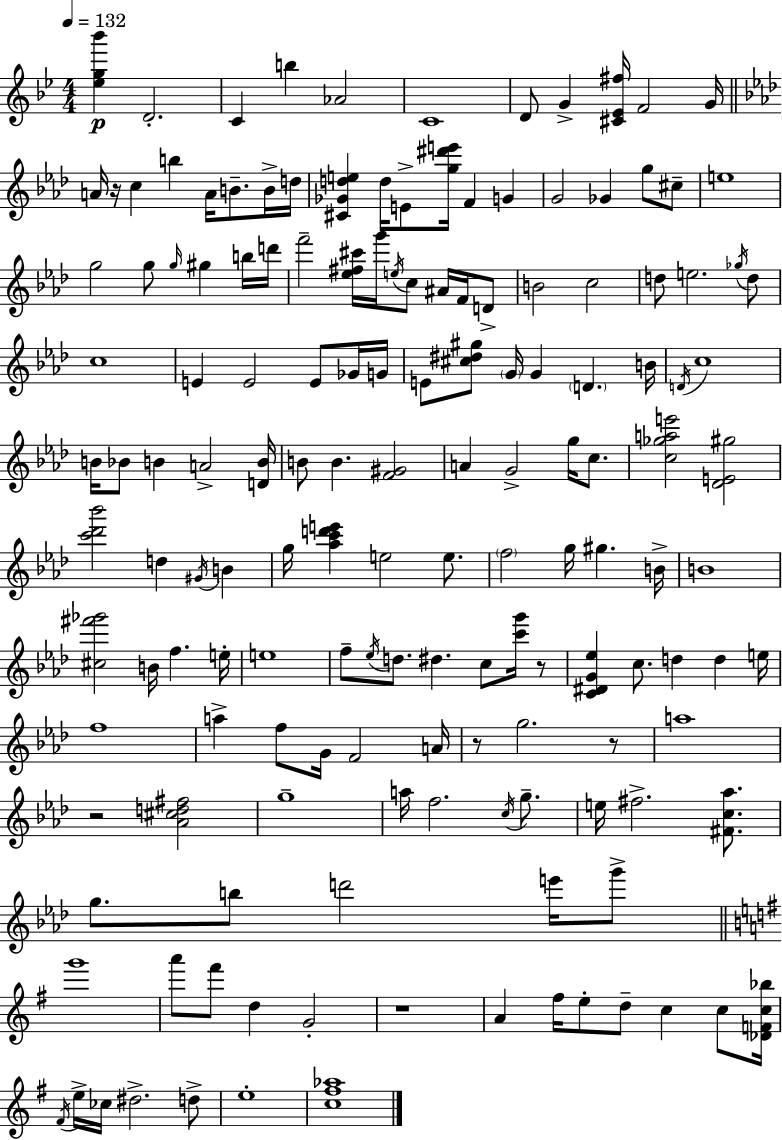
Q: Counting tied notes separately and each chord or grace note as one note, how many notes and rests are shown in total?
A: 153